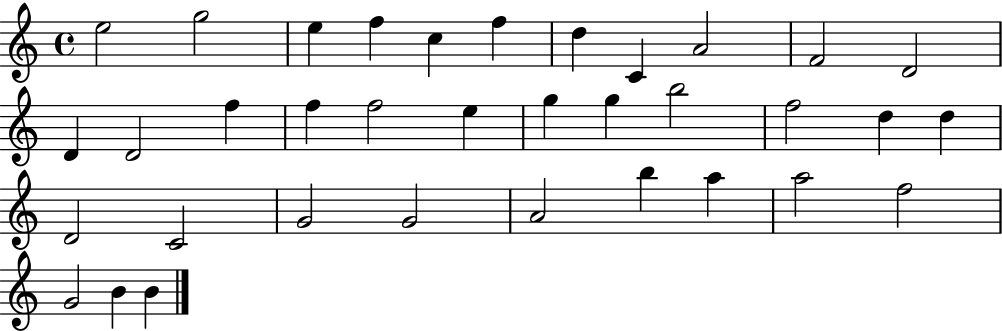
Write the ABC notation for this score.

X:1
T:
M:C
L:1/8
K:C
e4 g4 | e2 f2 c2 f2 | d2 C2 A4 | F4 D4 |
D2 D4 f2 | f2 f4 e2 | g2 g2 b4 | f4 d2 d2 |
D4 C4 | G4 G4 | A4 b2 a2 | a4 f4 |
G4 B2 B2 |]